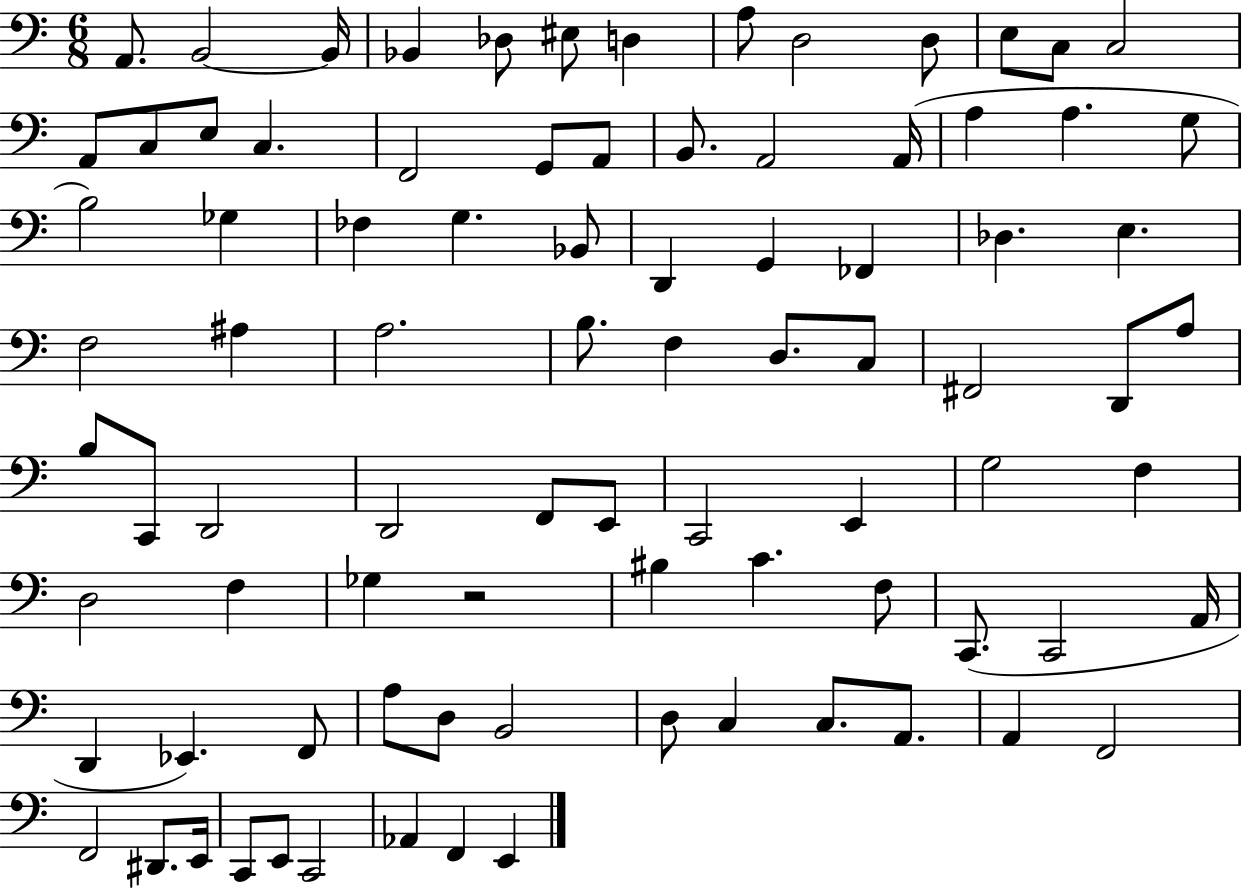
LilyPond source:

{
  \clef bass
  \numericTimeSignature
  \time 6/8
  \key c \major
  a,8. b,2~ b,16 | bes,4 des8 eis8 d4 | a8 d2 d8 | e8 c8 c2 | \break a,8 c8 e8 c4. | f,2 g,8 a,8 | b,8. a,2 a,16( | a4 a4. g8 | \break b2) ges4 | fes4 g4. bes,8 | d,4 g,4 fes,4 | des4. e4. | \break f2 ais4 | a2. | b8. f4 d8. c8 | fis,2 d,8 a8 | \break b8 c,8 d,2 | d,2 f,8 e,8 | c,2 e,4 | g2 f4 | \break d2 f4 | ges4 r2 | bis4 c'4. f8 | c,8.( c,2 a,16 | \break d,4 ees,4.) f,8 | a8 d8 b,2 | d8 c4 c8. a,8. | a,4 f,2 | \break f,2 dis,8. e,16 | c,8 e,8 c,2 | aes,4 f,4 e,4 | \bar "|."
}